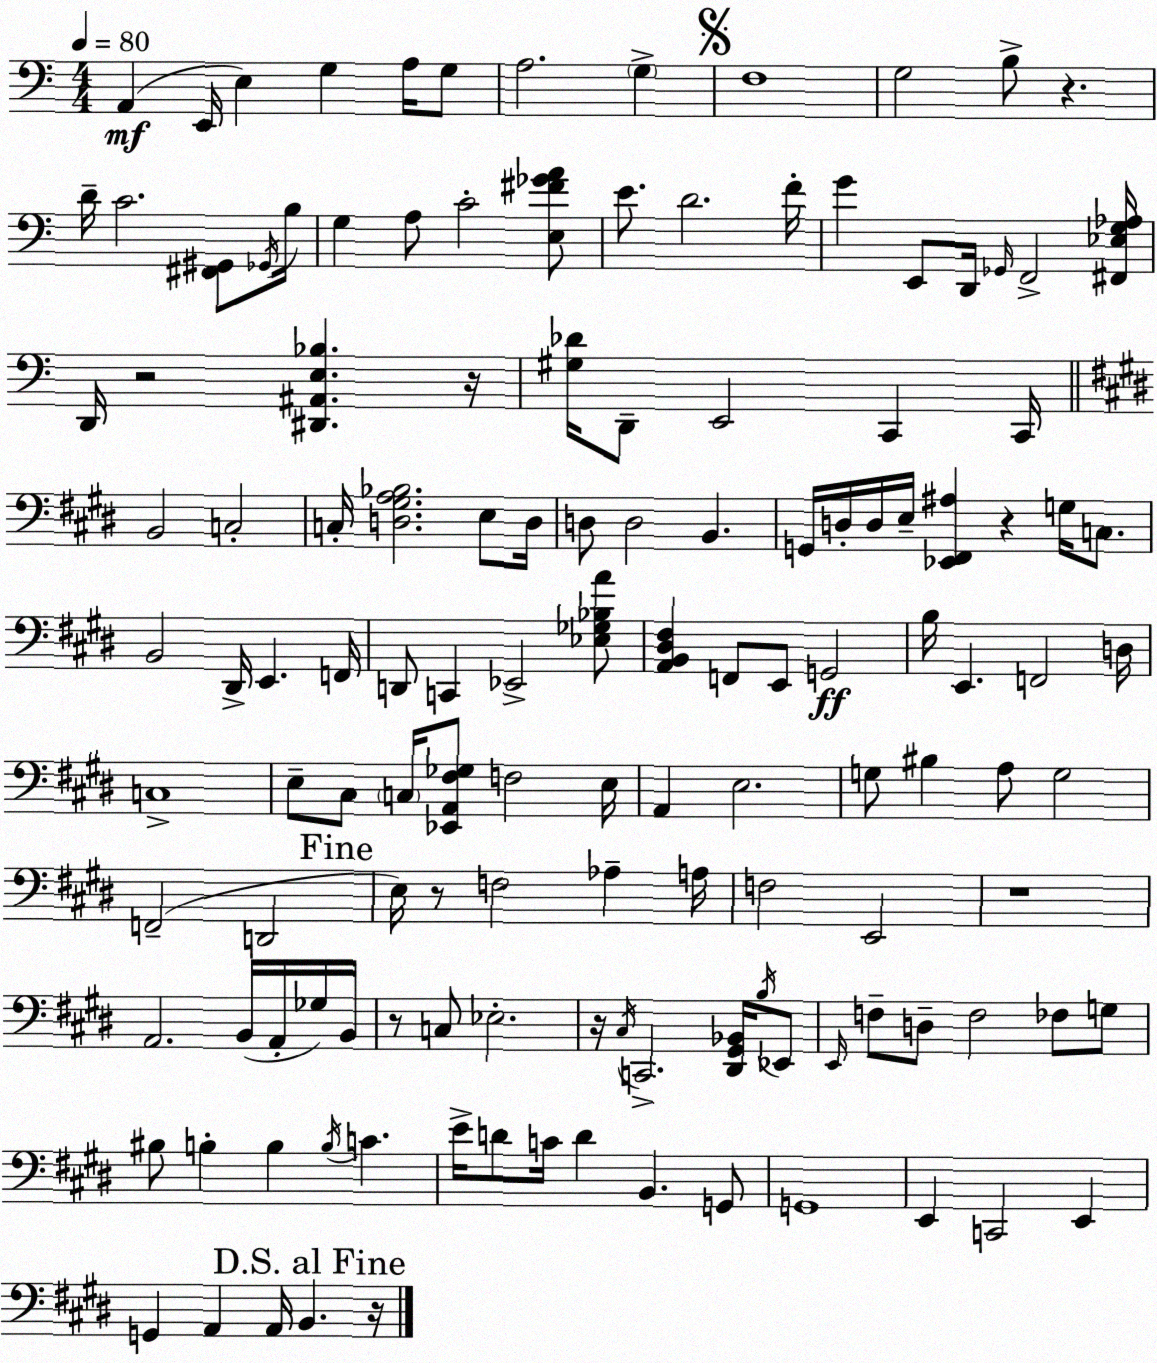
X:1
T:
M:4/4
L:1/8
Q:1/4=80
K:C clef=bass
(!mf!A,,2 E,,/2 E,2) G,2 A,/2 G, | A,6 !accent!G,2 !segno!| F,8 | G,4 !accent!B, z3 |
!tenuto!D/2 C6 [^F,,^G,,] {/_G,,/2} B,/2 | G,2 A, .C4 [E,^F_GA] | E3/2 D6 .F/2 | G2 E,, D,,/2 {_G,,/2} !accent!F,,4 [^F,,_E,=G,_A,]/2 |
D,,/2 z4 [^D,,^A,,E,_B,]3 z/2 | [^G,_D]/2 !tenuto!=D,, E,,4 C,,2 C,,/2 ||
K:E clef=bass
B,,4 .=C,4 | .=C,/2 [=D,G,A,_B,]6 E, =D,/2 | =D, =D,4 B,,3 | =G,,/2 .=D,/2 =D,/2 !tenuto!E,/2 [_E,,F,,^A,]2 z2 =G,/2 =C,3/2 |
B,,4 !accent!D,,/2 E,,3 =F,,/2 | =D,, =C,,2 !accent!_E,,4 [_E,_G,_B,A] | [A,,B,,D,F,]2 =F,, E,, !ff!=G,,4 | B,/2 E,,3 =F,,4 =D,/2 |
!accent!=C,8 | !tenuto!E, C, =C,/2 [_E,,A,,F,_G,] =F,4 =E,/2 | A,,2 E,6 | =G, ^B,2 A, =G,4 |
(!tenuto!=F,,4 =D,,4 "^Fine"| E,/2) z =F,4 !tenuto!_A,2 =A,/2 | =F,4 E,,4 | z8 |
A,,6 (B,,/2 .A,,/2 _G,/2) B,,/2 | z =C, ._E,6 | z/2 {/C,/2} !accent!=C,,6 [D,,G,,_B,,]/2 {/=B,/2} _E,, | {E,,/2} !tenuto!=F, !tenuto!=D, =F,4 _F, =G, |
^B, .=B,2 =B,2 {/=B,/2} =C3 | !accent!E/2 =D =C/2 =D2 B,,3 =G,, | =G,,8 | E,,2 =C,,4 E,,2 |
=G,,2 A,,2 A,,/2 B,,3 z/2 "^D.S. al Fine"|]